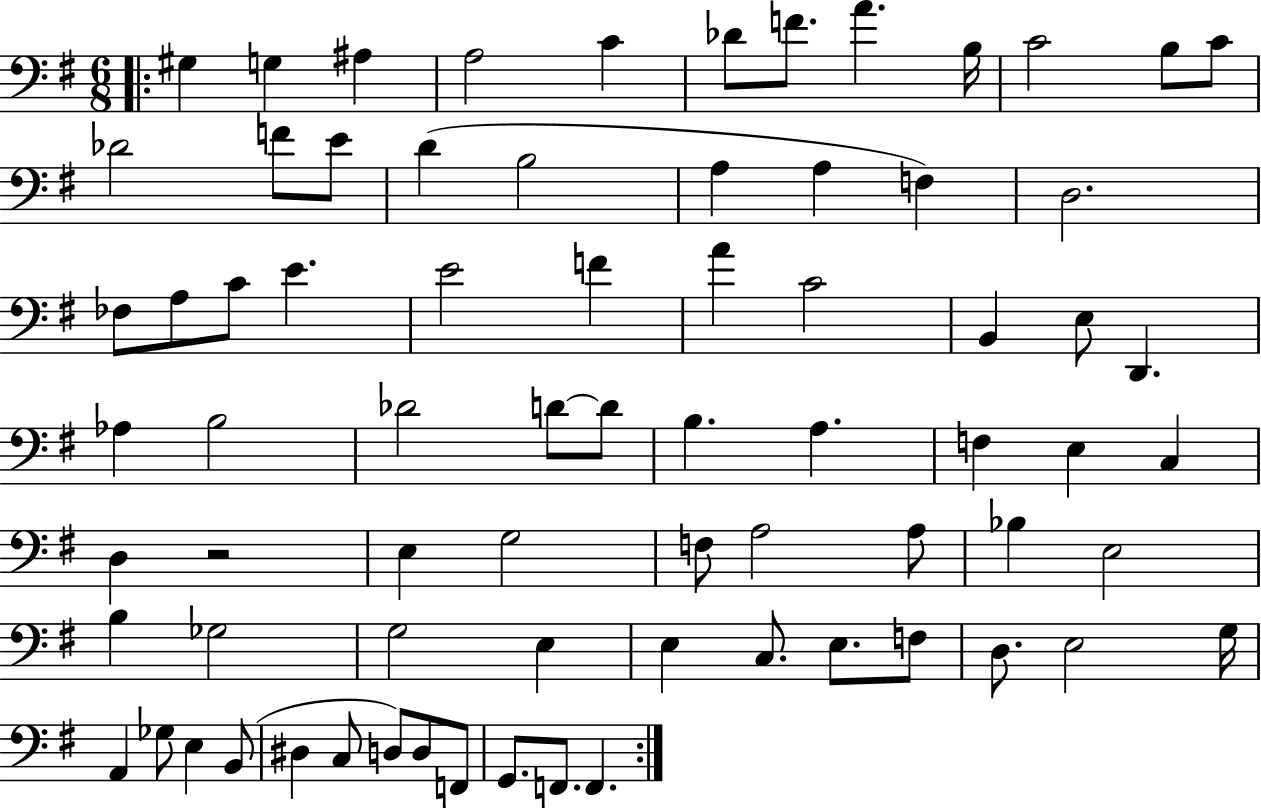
G#3/q G3/q A#3/q A3/h C4/q Db4/e F4/e. A4/q. B3/s C4/h B3/e C4/e Db4/h F4/e E4/e D4/q B3/h A3/q A3/q F3/q D3/h. Fb3/e A3/e C4/e E4/q. E4/h F4/q A4/q C4/h B2/q E3/e D2/q. Ab3/q B3/h Db4/h D4/e D4/e B3/q. A3/q. F3/q E3/q C3/q D3/q R/h E3/q G3/h F3/e A3/h A3/e Bb3/q E3/h B3/q Gb3/h G3/h E3/q E3/q C3/e. E3/e. F3/e D3/e. E3/h G3/s A2/q Gb3/e E3/q B2/e D#3/q C3/e D3/e D3/e F2/e G2/e. F2/e. F2/q.